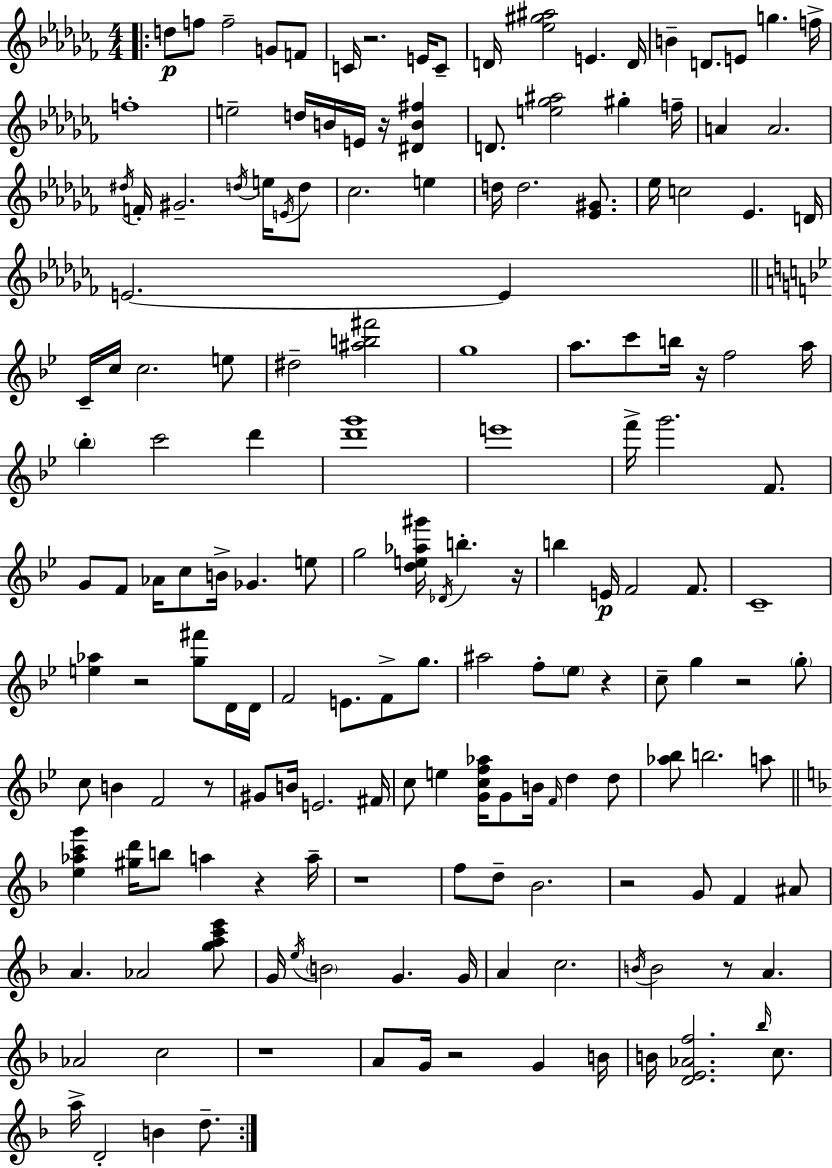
{
  \clef treble
  \numericTimeSignature
  \time 4/4
  \key aes \minor
  \repeat volta 2 { \bar ".|:" d''8\p f''8 f''2-- g'8 f'8 | c'16 r2. e'16 c'8-- | d'16 <ees'' gis'' ais''>2 e'4. d'16 | b'4-- d'8. e'8 g''4. f''16-> | \break f''1-. | e''2-- d''16 b'16 e'16 r16 <dis' b' fis''>4 | d'8. <e'' ges'' ais''>2 gis''4-. f''16-- | a'4 a'2. | \break \acciaccatura { dis''16 } f'16-. gis'2.-- \acciaccatura { d''16 } e''16 \acciaccatura { e'16 } d''8 | ces''2. e''4 | d''16 d''2. <ees' gis'>8. | ees''16 c''2 ees'4. d'16 | \break e'2.~ e'4 | \bar "||" \break \key bes \major c'16-- c''16 c''2. e''8 | dis''2-- <ais'' b'' fis'''>2 | g''1 | a''8. c'''8 b''16 r16 f''2 a''16 | \break \parenthesize bes''4-. c'''2 d'''4 | <d''' g'''>1 | e'''1 | f'''16-> g'''2. f'8. | \break g'8 f'8 aes'16 c''8 b'16-> ges'4. e''8 | g''2 <d'' e'' aes'' gis'''>16 \acciaccatura { des'16 } b''4.-. r16 | b''4 e'16\p f'2 f'8. | c'1-- | \break <e'' aes''>4 r2 <g'' fis'''>8 d'16 d'16 | f'2 e'8. f'8-> g''8. | ais''2 f''8-. \parenthesize ees''8 r4 | c''8-- g''4 r2 \parenthesize g''8-. | \break c''8 b'4 f'2 r8 | gis'8 b'16 e'2. fis'16 | c''8 e''4 <g' c'' f'' aes''>16 g'8 b'16 \grace { f'16 } d''4 d''8 | <aes'' bes''>8 b''2. a''8 | \break \bar "||" \break \key f \major <e'' aes'' c''' g'''>4 <gis'' d'''>16 b''8 a''4 r4 a''16-- | r1 | f''8 d''8-- bes'2. | r2 g'8 f'4 ais'8 | \break a'4. aes'2 <g'' a'' c''' e'''>8 | g'16 \acciaccatura { e''16 } \parenthesize b'2 g'4. g'16 | a'4 c''2. | \acciaccatura { b'16 } b'2 r8 a'4. | \break aes'2 c''2 | r1 | a'8 g'16 r2 g'4 b'16 | b'16 <d' e' aes' f''>2. \grace { bes''16 } c''8. | \break a''16-> d'2-. b'4 d''8.-- | }
}